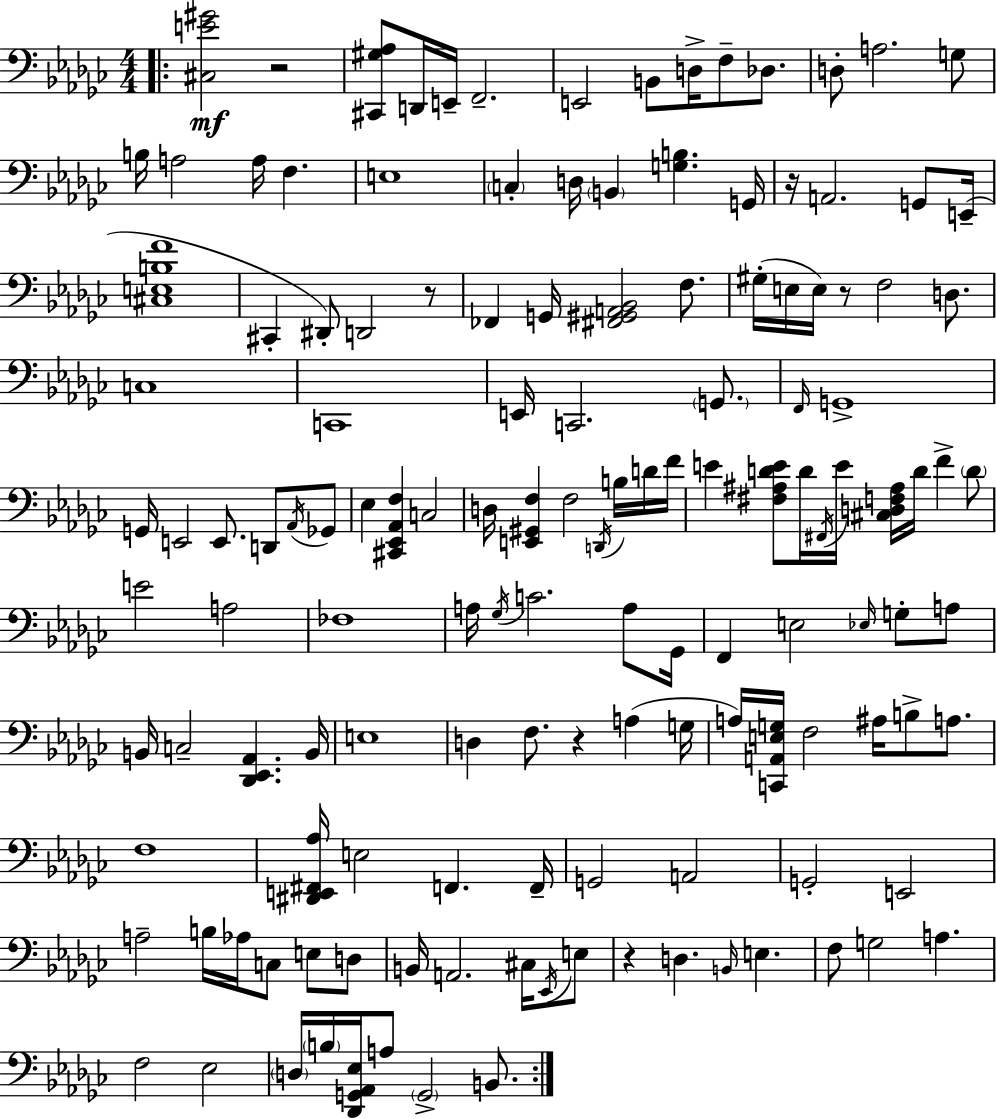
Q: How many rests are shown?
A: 6